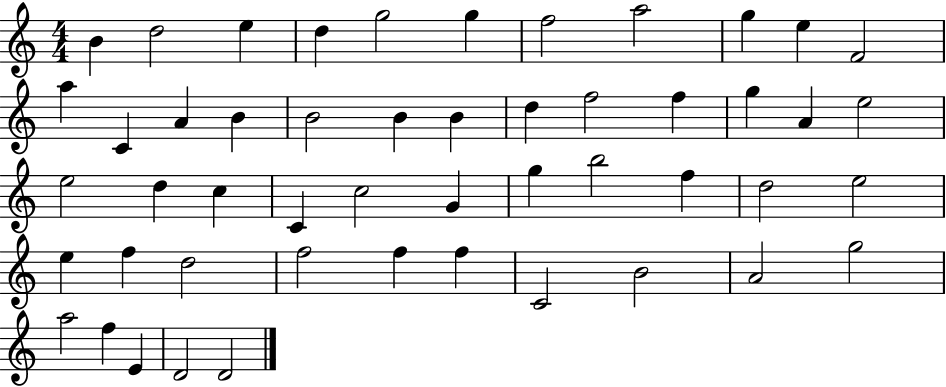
{
  \clef treble
  \numericTimeSignature
  \time 4/4
  \key c \major
  b'4 d''2 e''4 | d''4 g''2 g''4 | f''2 a''2 | g''4 e''4 f'2 | \break a''4 c'4 a'4 b'4 | b'2 b'4 b'4 | d''4 f''2 f''4 | g''4 a'4 e''2 | \break e''2 d''4 c''4 | c'4 c''2 g'4 | g''4 b''2 f''4 | d''2 e''2 | \break e''4 f''4 d''2 | f''2 f''4 f''4 | c'2 b'2 | a'2 g''2 | \break a''2 f''4 e'4 | d'2 d'2 | \bar "|."
}